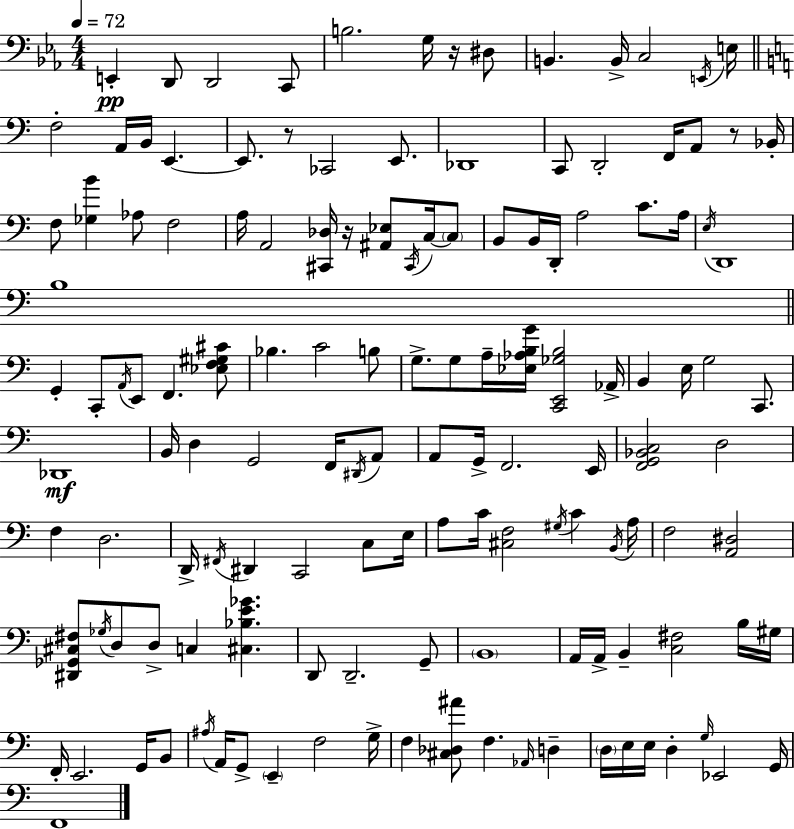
E2/q D2/e D2/h C2/e B3/h. G3/s R/s D#3/e B2/q. B2/s C3/h {E2/s} E3/s F3/h A2/s B2/s E2/q. E2/e. R/e Cb2/h E2/e. Db2/w C2/e D2/h F2/s A2/e R/e Bb2/s F3/e [Gb3,B4]/q Ab3/e F3/h A3/s A2/h [C#2,Db3]/s R/s [A#2,Eb3]/e {C#2/s} C3/s C3/e B2/e B2/s D2/s A3/h C4/e. A3/s {E3/s} D2/w B3/w G2/q C2/e {A2/s} E2/e F2/q. [Eb3,F3,G#3,C#4]/e Bb3/q. C4/h B3/e G3/e. G3/e A3/s [Eb3,Ab3,B3,G4]/s [C2,E2,Gb3,B3]/h Ab2/s B2/q E3/s G3/h C2/e. Db2/w B2/s D3/q G2/h F2/s {D#2/s} A2/e A2/e G2/s F2/h. E2/s [F2,G2,Bb2,C3]/h D3/h F3/q D3/h. D2/s {F#2/s} D#2/q C2/h C3/e E3/s A3/e C4/s [C#3,F3]/h {G#3/s} C4/q {B2/s} A3/s F3/h [A2,D#3]/h [D#2,Gb2,C#3,F#3]/e {Gb3/s} D3/e D3/e C3/q [C#3,Bb3,E4,Gb4]/q. D2/e D2/h. G2/e B2/w A2/s A2/s B2/q [C3,F#3]/h B3/s G#3/s F2/s E2/h. G2/s B2/e {A#3/s} A2/s G2/e E2/q F3/h G3/s F3/q [C#3,Db3,A#4]/e F3/q. {Ab2/s} D3/q D3/s E3/s E3/s D3/q {G3/s} Eb2/h G2/s F2/w